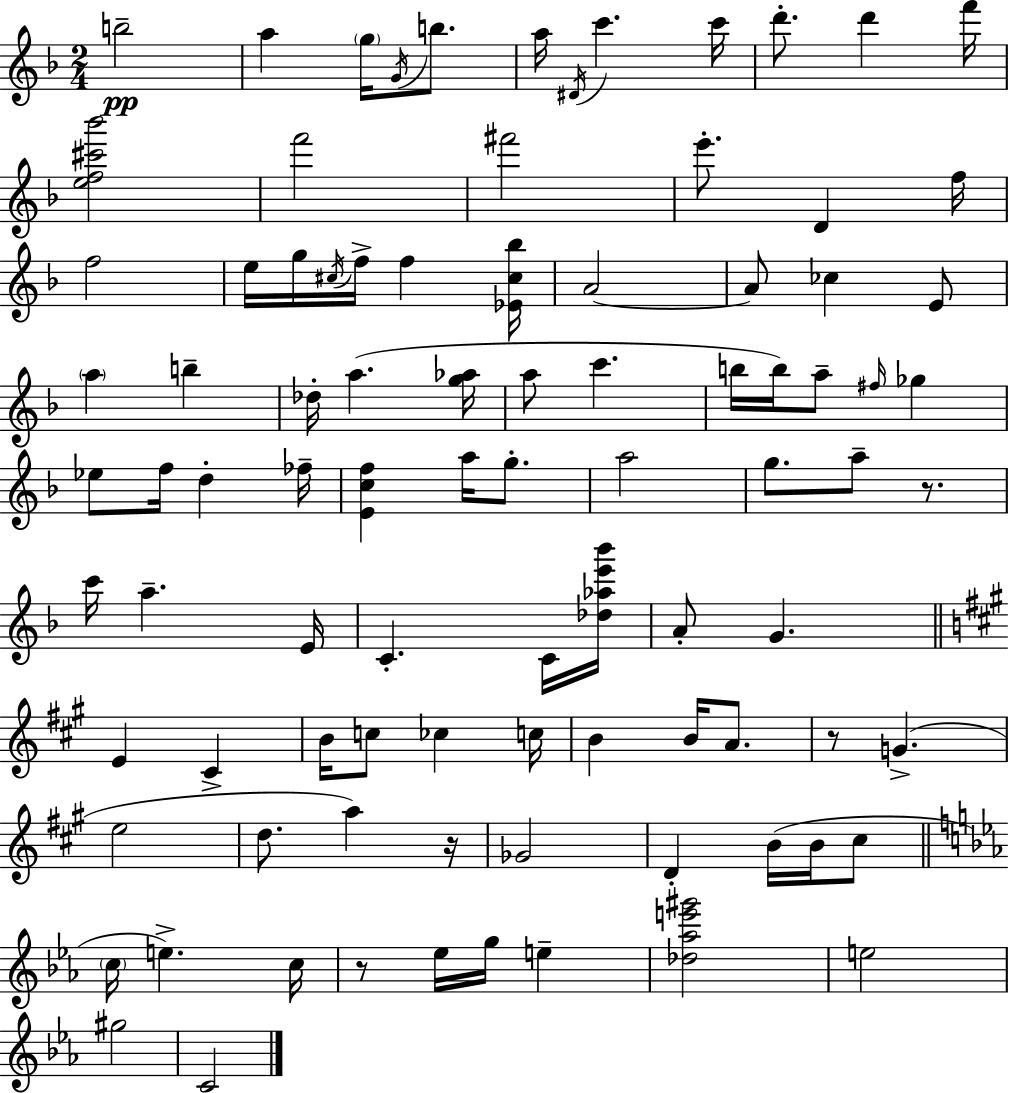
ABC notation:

X:1
T:
M:2/4
L:1/8
K:F
!pp!!tenuto!=b4 | a2 g/2 {/G/2} =b3/2 | a/2 {/^D/2} c'3 c'/2 | .d'3/2 d'2 f'/2 |
[ef^c'b']4 | f'4 | ^f'4 | .e'3/2 D2 f/2 |
f4 | e/2 g/2 {/^c/2} !accent!f/2 f2 [_E^cb]/2 | A4- | A _c2 E |
a2 !tenuto!=b2 | ._d/2 (a3 [g_a]/2 | a c'3 | =b/2 =b/2) !tenuto!a {^f/2} _g2 |
_e f/2 .d2 !tenuto!_f/2 | [Ecf]2 a/2 .g3/2 | a4 | g3/2 !tenuto!a z3/2 |
c'/2 !tenuto!a3 E/2 | .C3 C/2 [_d_ae'b']/2 | .A G3 ||
K:A
E2 !accent!C2 | B/2 =c _c2 =c/2 | B2 B/2 A3/2 | z (!accent!=G3 |
e4 | d3/2 a2) z/2 | _G4 | .D2 (B/2 B/2 c ||
K:Cm
c/2 !accent!=e3) c/2 | z e/2 g/2 !tenuto!=e2 | [_da=e'^g']4 | =e4 |
^g4 | C4 |]